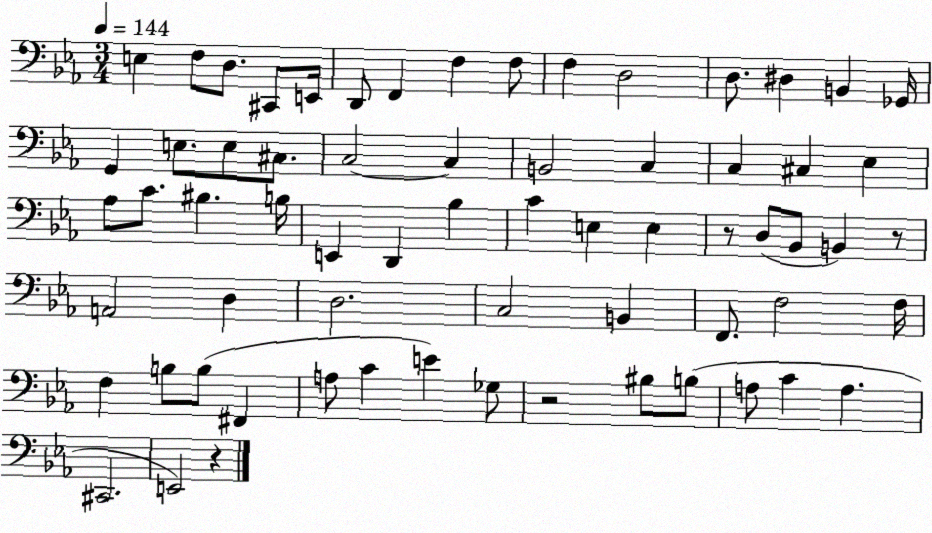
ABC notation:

X:1
T:
M:3/4
L:1/8
Q:1/4=144
K:Eb clef=bass
=E,2 F, D,3/2 ^C,, =E,,/2 | D,, F,,2 F,2 F, | F,2 D,4 | D,3/2 ^D,2 =B,,2 _G,,/2 |
G,,2 =E,3/2 =E, ^C,3/2 | C,4- C,2 | =B,,4 C,2 | C,2 ^C,2 E,2 |
A, C3/2 ^B,3 =B,/2 | =E,,2 D,,2 B,2 | C2 =E,2 =E,2 | z (D, B,, =B,,2) z |
=A,,4 D,2 | D,6 | C,4 =B,,2 | F,,3/2 F,4 F,/2 |
F,2 =B, (=B, ^F,,2 | =A, C2 =E2) _G, | z4 ^B, (=B, | =A, C2 =A,3 |
^C,,6 | =E,,4) z2 |]